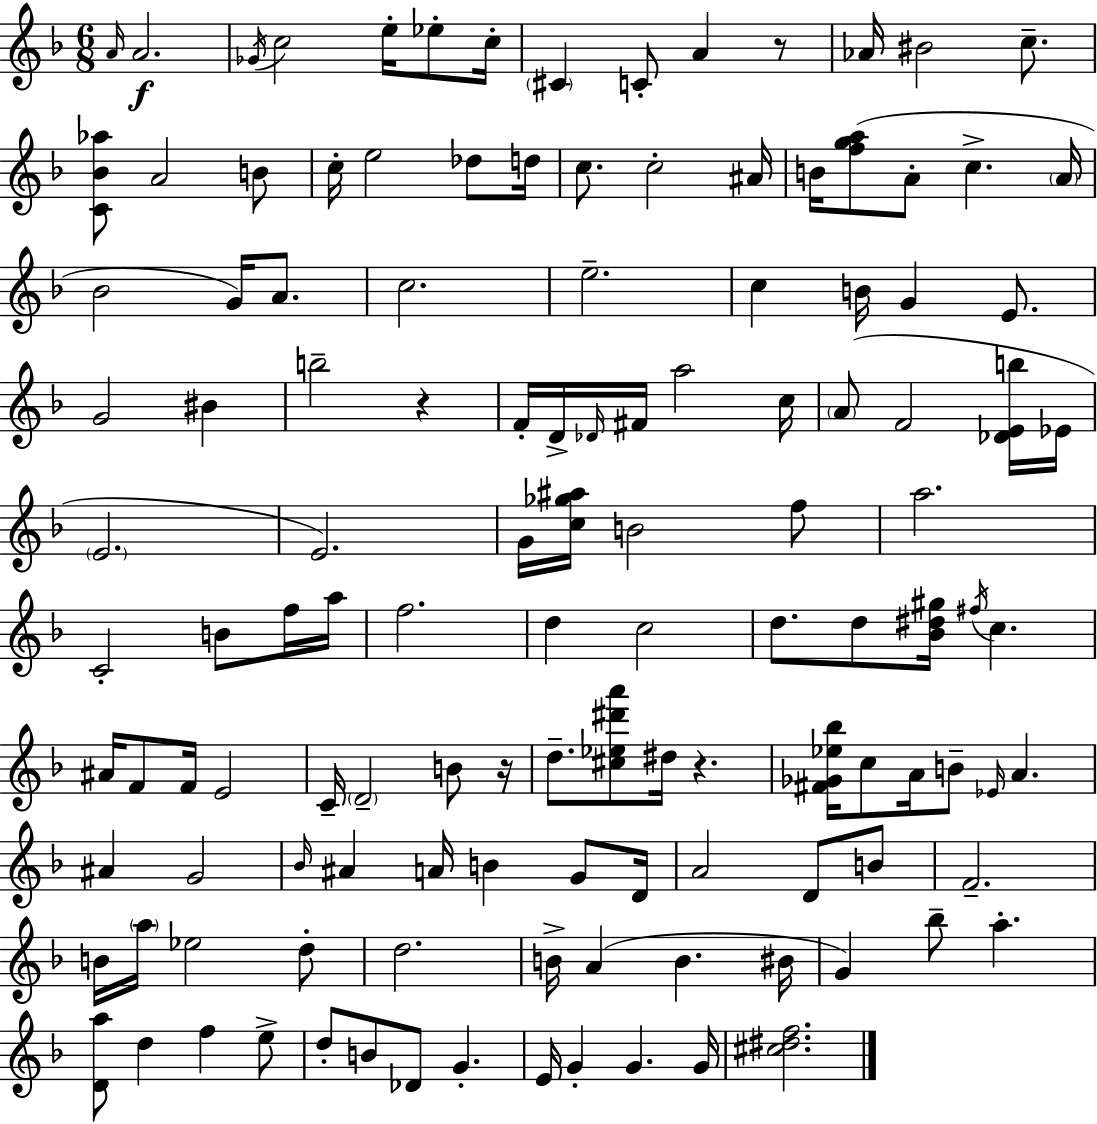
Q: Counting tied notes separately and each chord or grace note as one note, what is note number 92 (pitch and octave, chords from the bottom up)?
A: G4